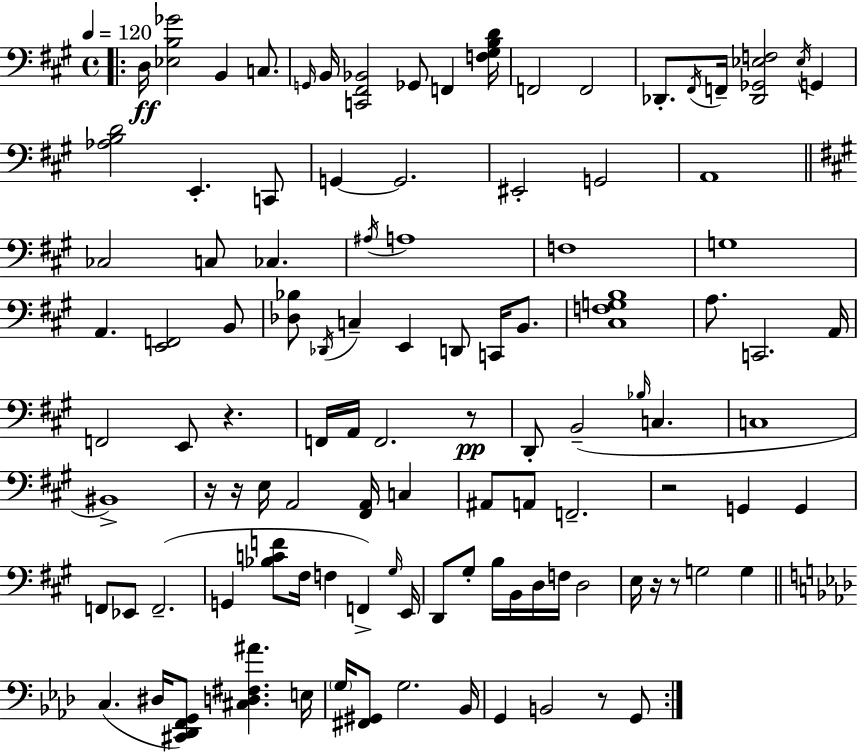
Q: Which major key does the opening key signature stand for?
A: A major